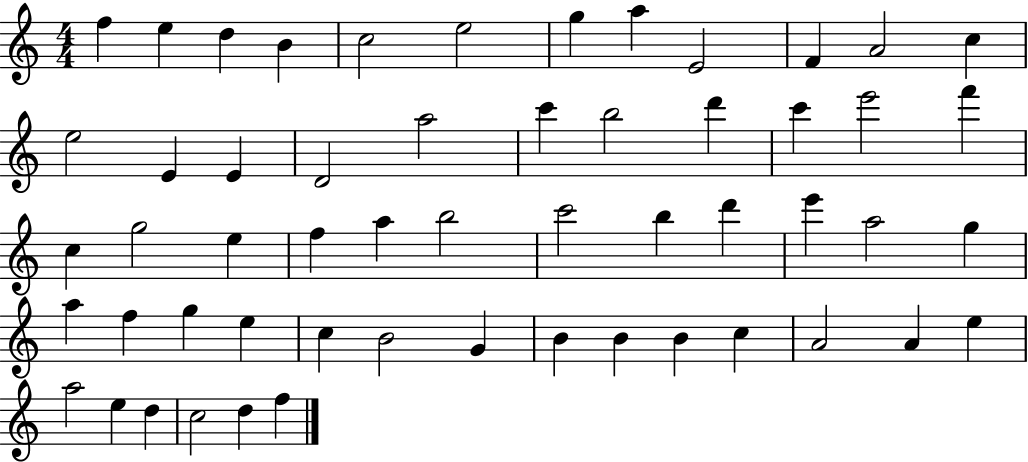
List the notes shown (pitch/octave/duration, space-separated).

F5/q E5/q D5/q B4/q C5/h E5/h G5/q A5/q E4/h F4/q A4/h C5/q E5/h E4/q E4/q D4/h A5/h C6/q B5/h D6/q C6/q E6/h F6/q C5/q G5/h E5/q F5/q A5/q B5/h C6/h B5/q D6/q E6/q A5/h G5/q A5/q F5/q G5/q E5/q C5/q B4/h G4/q B4/q B4/q B4/q C5/q A4/h A4/q E5/q A5/h E5/q D5/q C5/h D5/q F5/q